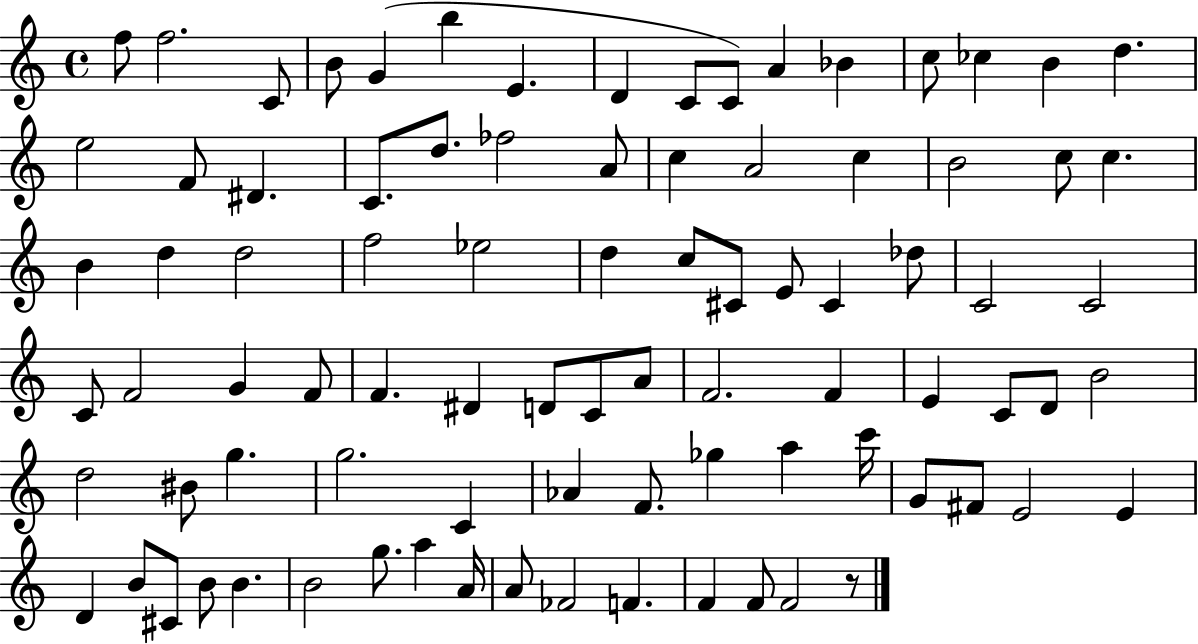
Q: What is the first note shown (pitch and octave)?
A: F5